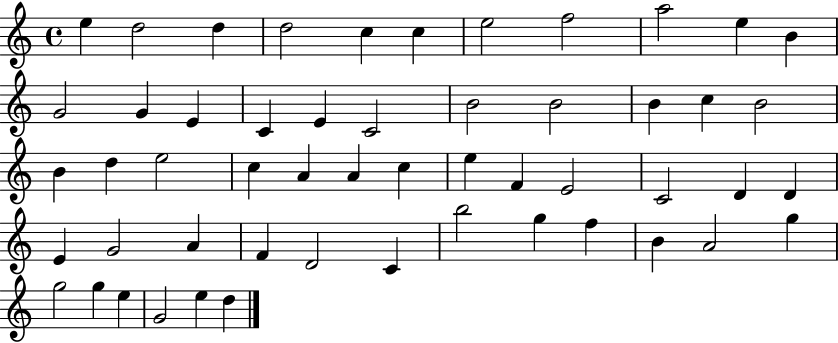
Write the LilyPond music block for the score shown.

{
  \clef treble
  \time 4/4
  \defaultTimeSignature
  \key c \major
  e''4 d''2 d''4 | d''2 c''4 c''4 | e''2 f''2 | a''2 e''4 b'4 | \break g'2 g'4 e'4 | c'4 e'4 c'2 | b'2 b'2 | b'4 c''4 b'2 | \break b'4 d''4 e''2 | c''4 a'4 a'4 c''4 | e''4 f'4 e'2 | c'2 d'4 d'4 | \break e'4 g'2 a'4 | f'4 d'2 c'4 | b''2 g''4 f''4 | b'4 a'2 g''4 | \break g''2 g''4 e''4 | g'2 e''4 d''4 | \bar "|."
}